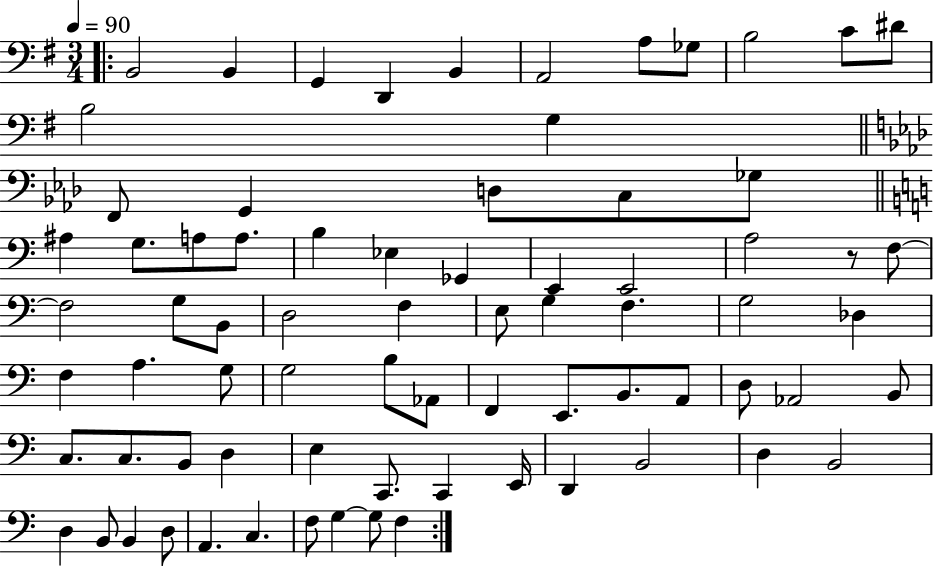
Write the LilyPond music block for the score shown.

{
  \clef bass
  \numericTimeSignature
  \time 3/4
  \key g \major
  \tempo 4 = 90
  \repeat volta 2 { \bar ".|:" b,2 b,4 | g,4 d,4 b,4 | a,2 a8 ges8 | b2 c'8 dis'8 | \break b2 g4 | \bar "||" \break \key aes \major f,8 g,4 d8 c8 ges8 | \bar "||" \break \key a \minor ais4 g8. a8 a8. | b4 ees4 ges,4 | e,4 e,2 | a2 r8 f8~ | \break f2 g8 b,8 | d2 f4 | e8 g4 f4. | g2 des4 | \break f4 a4. g8 | g2 b8 aes,8 | f,4 e,8. b,8. a,8 | d8 aes,2 b,8 | \break c8. c8. b,8 d4 | e4 c,8. c,4 e,16 | d,4 b,2 | d4 b,2 | \break d4 b,8 b,4 d8 | a,4. c4. | f8 g4~ g8 f4 | }
}